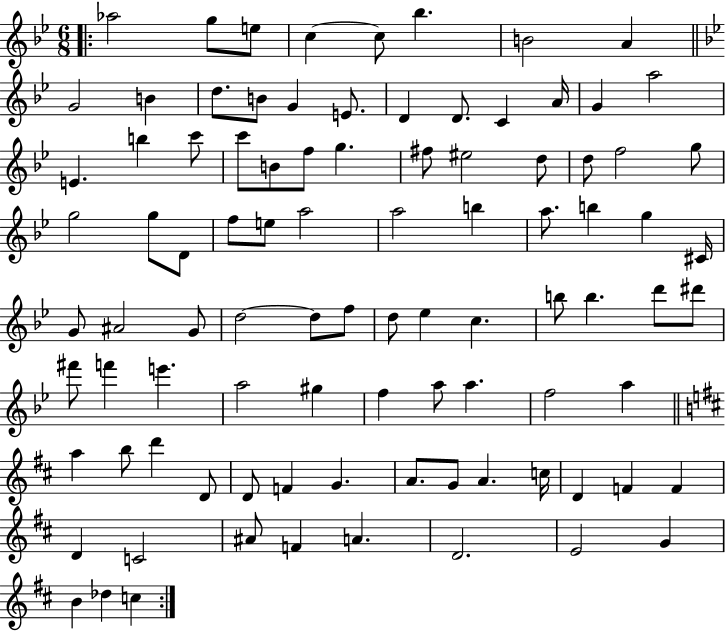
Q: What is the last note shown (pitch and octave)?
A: C5